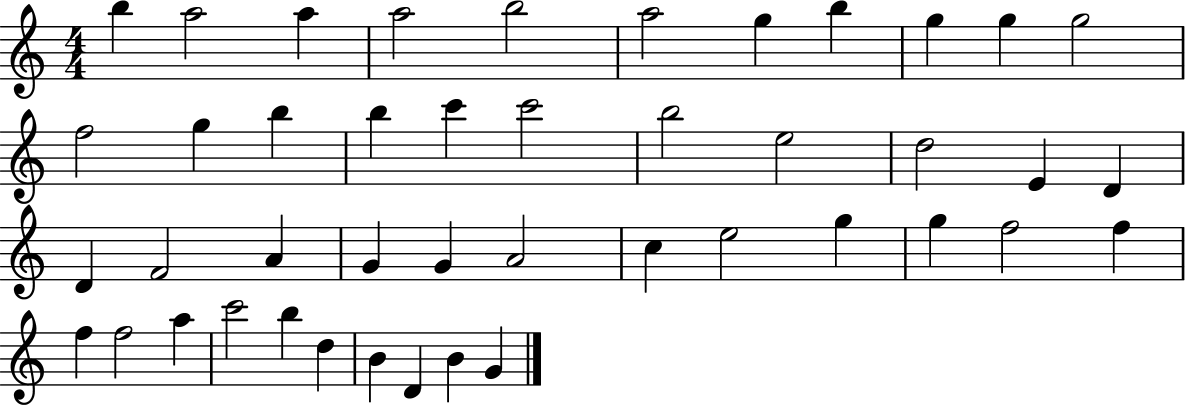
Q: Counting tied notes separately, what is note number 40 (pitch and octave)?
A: D5